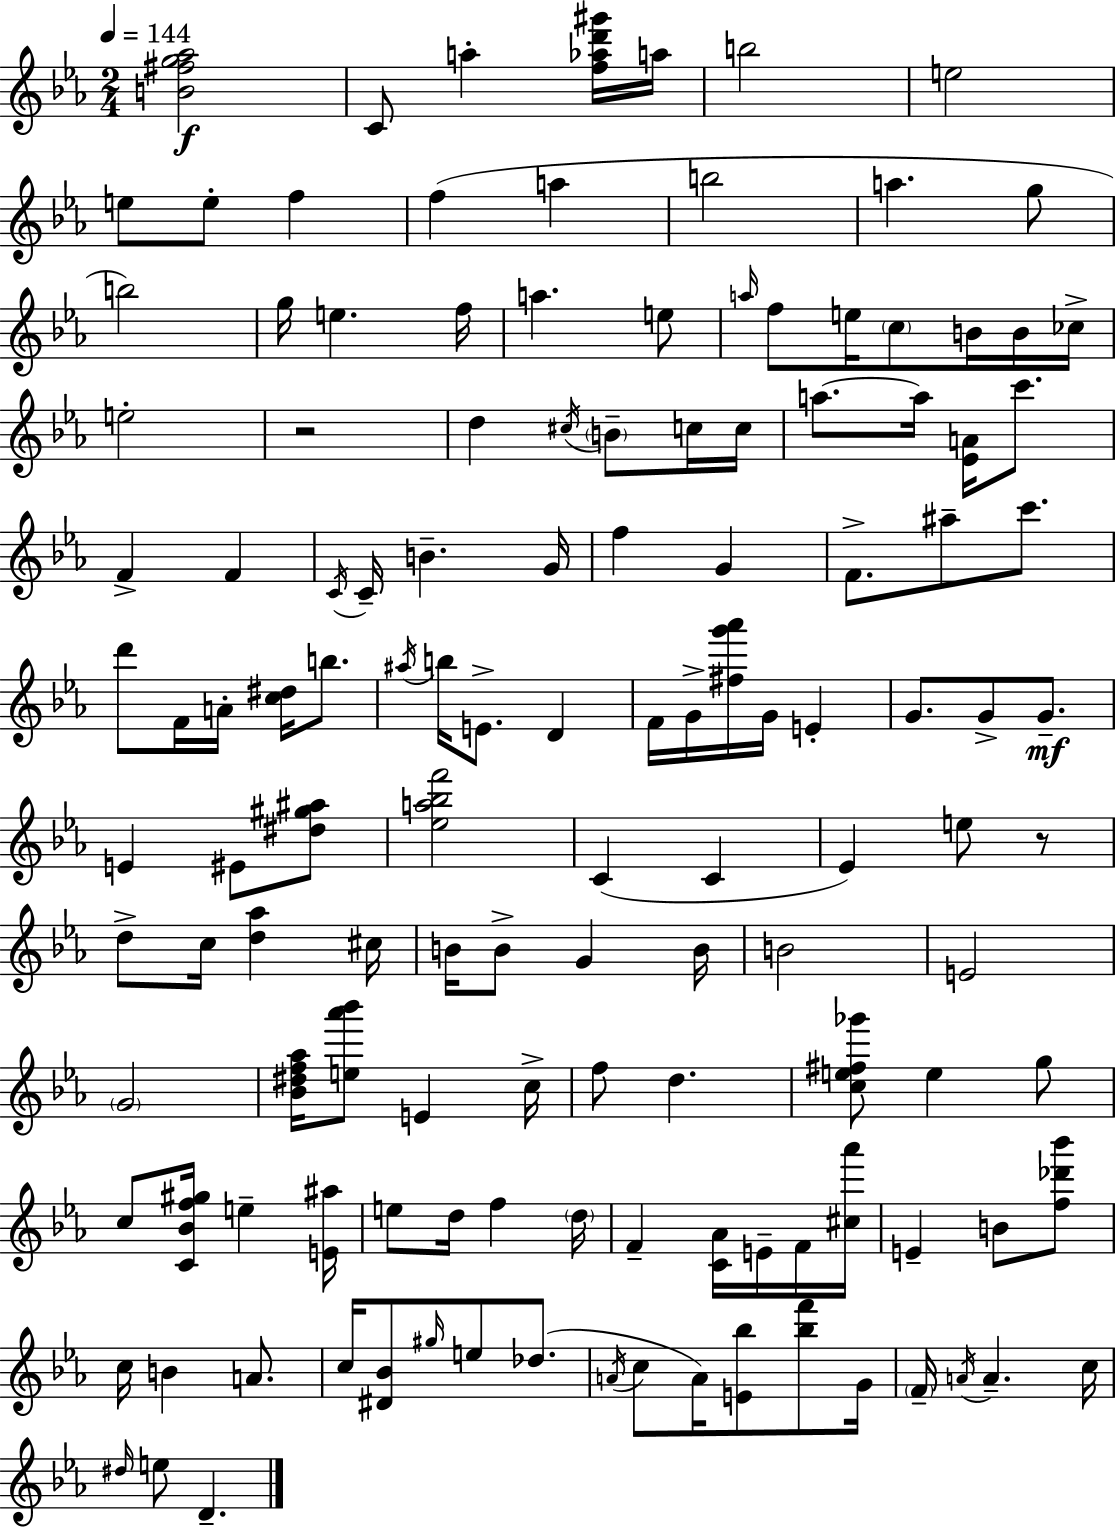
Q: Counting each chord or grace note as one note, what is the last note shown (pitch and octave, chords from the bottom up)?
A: D4